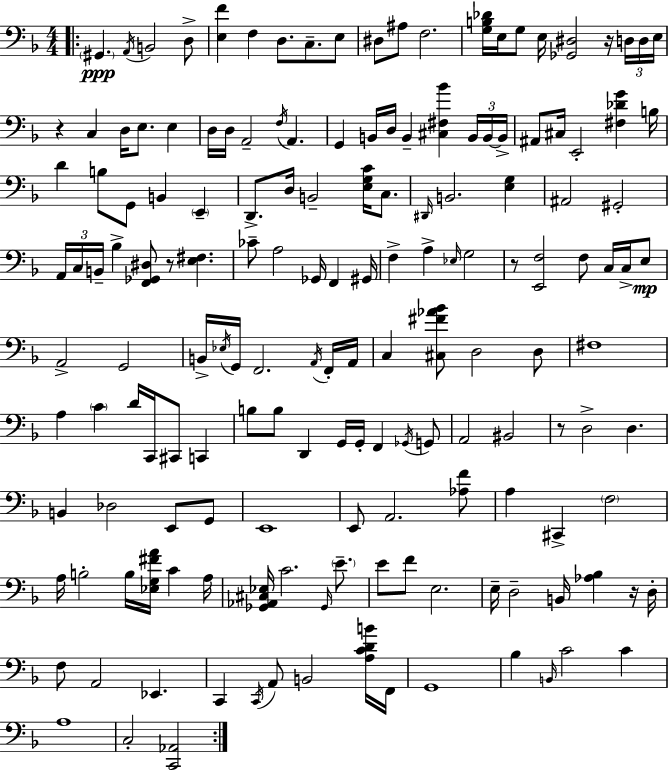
{
  \clef bass
  \numericTimeSignature
  \time 4/4
  \key f \major
  \repeat volta 2 { \bar ".|:" \parenthesize gis,4.\ppp \acciaccatura { a,16 } b,2 d8-> | <e f'>4 f4 d8. c8.-- e8 | dis8 ais8 f2. | <g b des'>16 e16 g8 e16 <ges, dis>2 r16 \tuplet 3/2 { d16 d16 e16 } | \break r4 c4 d16 e8. e4 | d16 d16 a,2-- \acciaccatura { f16 } a,4. | g,4 b,16 d16 b,4-- <cis fis bes'>4 \tuplet 3/2 { b,16 b,16~ b,16-> } | ais,8 cis16 e,2-. <fis des' g'>4 b16 | \break d'4 b8 g,8 b,4 \parenthesize e,4-- | d,8.-> d16 b,2-- <e g c'>16 c8. | \grace { dis,16 } b,2. <e g>4 | ais,2 gis,2-. | \break \tuplet 3/2 { a,16 c16 b,16-- } bes4-> <f, ges, dis>8 r8 <e fis>4. | ces'8-- a2 ges,16 f,4 gis,16 | f4-> a4-> \grace { ees16 } g2 | r8 <e, f>2 f8 c16 c16-> e8\mp | \break a,2-> g,2 | b,16-> \acciaccatura { ees16 } g,16 f,2. \acciaccatura { a,16 } f,16-. a,16 | c4 <cis fis' aes' bes'>8 d2 d8 | fis1 | \break a4 \parenthesize c'4 d'16 c,16 cis,8 c,4 | b8 b8 d,4 g,16 g,16-. f,4 \acciaccatura { ges,16 } g,8 | a,2 bis,2 | r8 d2-> d4. | \break b,4 des2 e,8 g,8 | e,1 | e,8 a,2. <aes f'>8 | a4 cis,4-> \parenthesize f2 | \break a16 b2-. b16 <ees g fis' a'>16 c'4 a16 | <ges, aes, cis ees>16 c'2. \grace { ges,16 } \parenthesize e'8.-- | e'8 f'8 e2. | e16-- d2-- b,16 <aes bes>4 r16 d16-. | \break f8 a,2 ees,4. | c,4 \acciaccatura { c,16 } a,8 b,2 <a c' d' b'>16 f,16 | g,1 | bes4 \grace { b,16 } c'2 c'4 | \break a1 | c2-. <c, aes,>2 | }
}